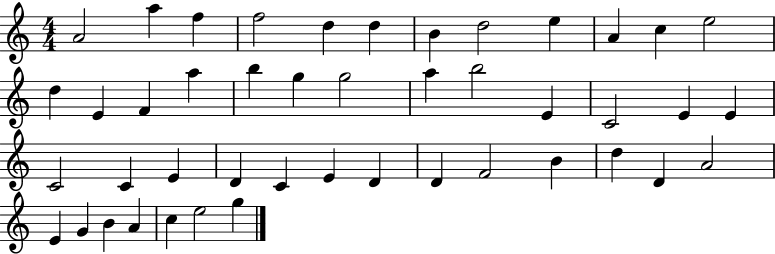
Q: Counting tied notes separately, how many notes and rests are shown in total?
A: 45